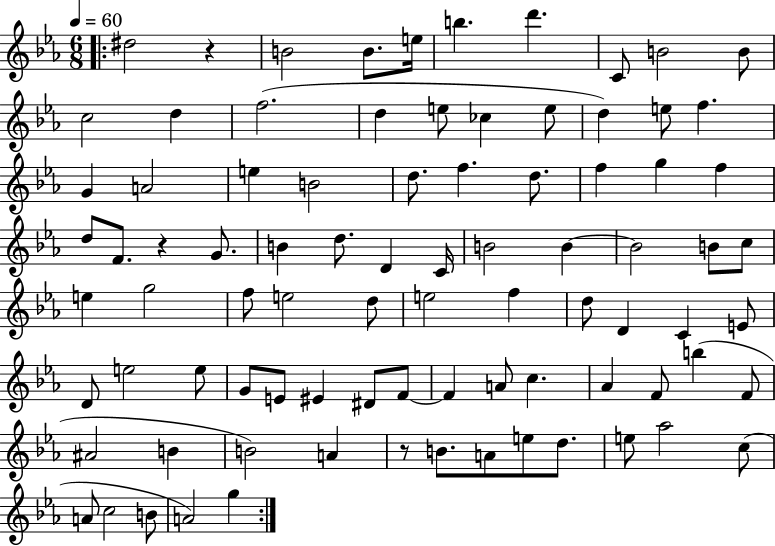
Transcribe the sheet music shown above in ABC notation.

X:1
T:
M:6/8
L:1/8
Q:1/4=60
K:Eb
|: ^d4 z2 | =B4 =B3/2 =e/2 | =b3 d'3 | C =B4 =B |
c4 d2 | (f6 | d2 =e _c2 =e | d2) =e f3 |
G2 =A4 | =e2 =B4 | d3/2 f3 d3/2 | f2 g2 f2 |
d F3/2 z2 G3/2 | =B2 d3/2 D2 C/2 | =B4 =B2- | =B4 =B c |
=e2 g4 | f =e4 d | =e4 f2 | d D2 C2 =E |
D =e4 =e | G =E ^E2 ^D F- | F2 =A c3 | A2 F (=b2 F |
^A4 =B2 | =B4) =A2 | z =B3/2 =A =e d3/2 | =e a4 (c |
=A c4 =B | =A4) g2 :|